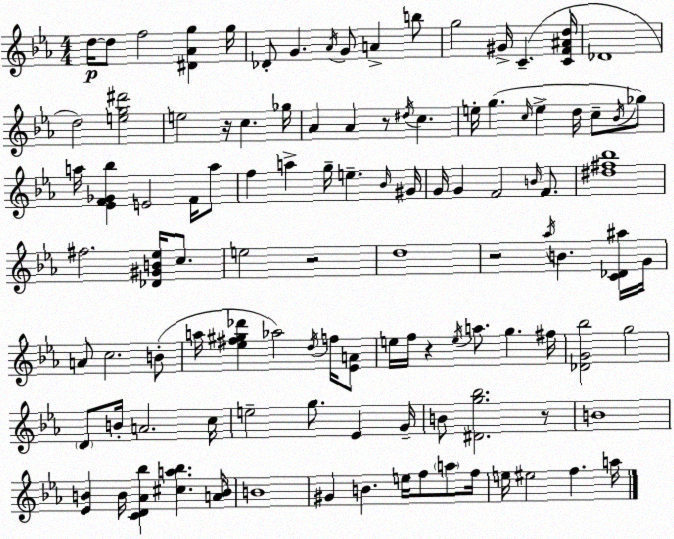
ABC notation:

X:1
T:
M:4/4
L:1/8
K:Cm
!p!d/2- d f4 [^DAg]2 g/2 | ._D G3 {/A/2} G !accent!=A2 =b | g4 !accent!^G/2 (!tenuto!C3 [CF^Ad]/2 | _D8 |
d4) [=eg^d']4 | =e4 z/2 c3 _g/2 | A2 A2 z {/^d/2} c3 | .=e/2 (g3 {c/2} !accent!=e2 d/2 !tenuto!c {/B/2} _g) |
=a/2 [EF_Gb]2 =E4 F/2 =a | f2 !accent!=a2 !tenuto!g/2 !tenuto!=e3 {B/2} ^G/2 | G/2 G2 F4 {=B/2} F3/2 | [^d^fb]8 |
^f6 [_D^G=Be]/2 c3/2 | =e4 z4 | d8 | z4 {/a/2} =B3 [C_D^a]/2 G/2 |
=A c6 (.=B | =a/2 [e^f^g_d']2 _a4) {/=d/2} =f/2 [E=A] | =e/2 f/2 z2 {/=e/2} =a3/2 g3 ^f/2 | [_DGb]4 g4 |
D .=B/2 =A6 c/2 | !tenuto!=e4 g3/2 _E2 !tenuto!G/2 | =B [^Dg_b]6 z | =B8 |
[E=B]2 =B/2 [CDA_b]2 [^c=a_b]3 [=A=B]/2 | =B8 | ^G2 =B3 =e/2 f =a f/2 | =e/2 ^e4 f3 =a/2 |]